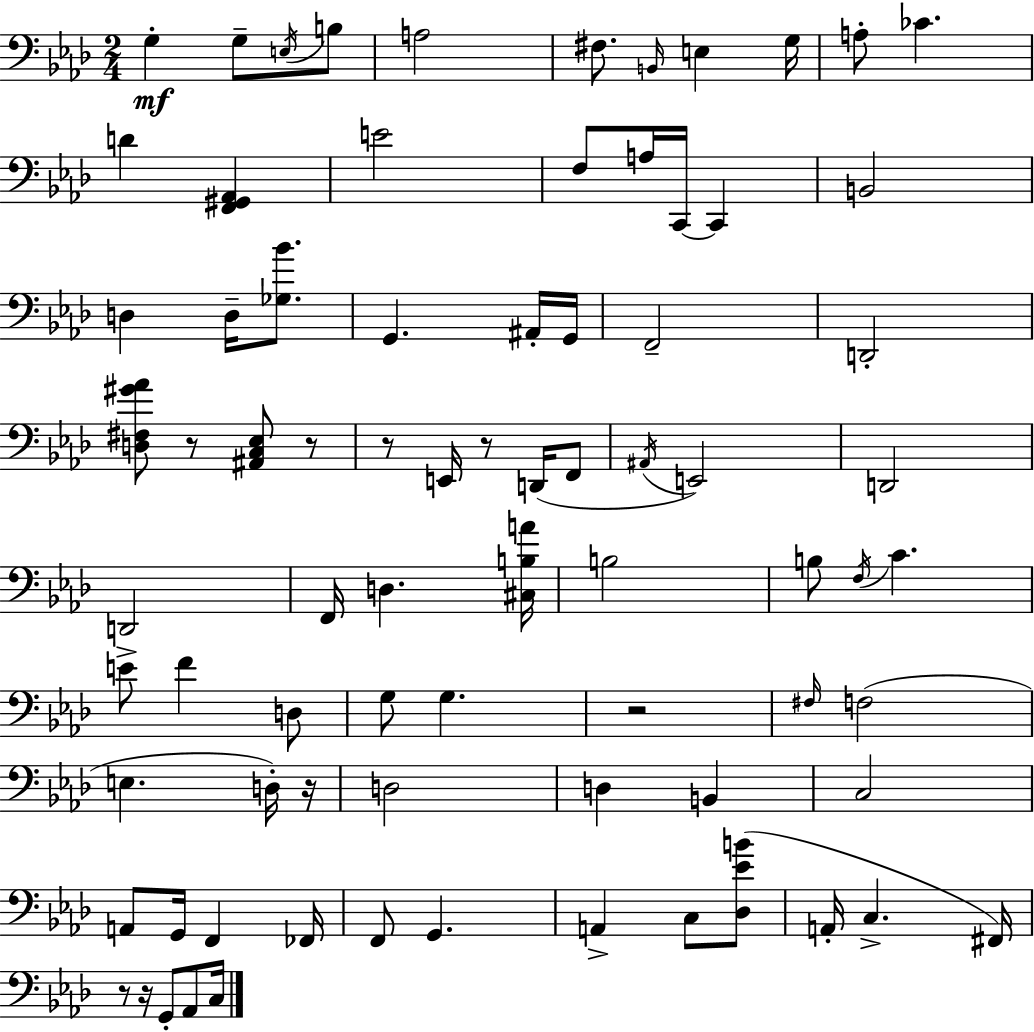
X:1
T:
M:2/4
L:1/8
K:Ab clef=bass
!mf!.G,2 !tenuto!G, {/=E,/2} =B, | =A,4 | ^F,3/2 {=B,,/2} =E,2 G,/2 | .=A, _C3 |
=D2 [F,,^G,,A,,]2 | =E4 | F, =A,/2 C,,/2- C,,2 | =B,,4 |
=D,2 !tenuto!=D,/2 [_G,B]3/2 | G,,3 .^A,,/2 G,,/2 | !tenuto!F,,4 | .=D,,4 |
[=D,^F,^GA] z [^A,,C,E,] z | z =E,,/2 z (=D,,/2 F,, | {/^A,,/2} =E,,4) | =D,,4 |
=D,,4 | F,,/2 =D,3 [^C,=B,=A]/2 | =B,4 | =B, {/F,/2} C3 |
!accent!=E F2 =D, | G, G,3 | z4 | {^F,/2} (=F,4 |
=E,3 .=D,/2) z/2 | =D,4 | =D,2 =B,,2 | C,4 |
=A,, G,,/2 F,,2 _F,,/2 | F,, G,,3 | !accent!=A,,2 C, ([D,E=B] | .=A,,/2 !accent!C,3 ^F,,/2) |
z z/2 .G,, A,, C,/2 |]